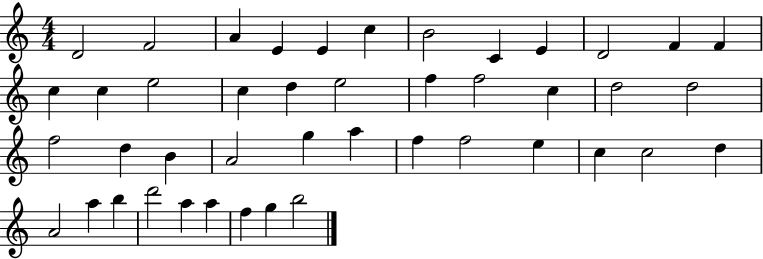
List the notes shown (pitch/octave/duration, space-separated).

D4/h F4/h A4/q E4/q E4/q C5/q B4/h C4/q E4/q D4/h F4/q F4/q C5/q C5/q E5/h C5/q D5/q E5/h F5/q F5/h C5/q D5/h D5/h F5/h D5/q B4/q A4/h G5/q A5/q F5/q F5/h E5/q C5/q C5/h D5/q A4/h A5/q B5/q D6/h A5/q A5/q F5/q G5/q B5/h